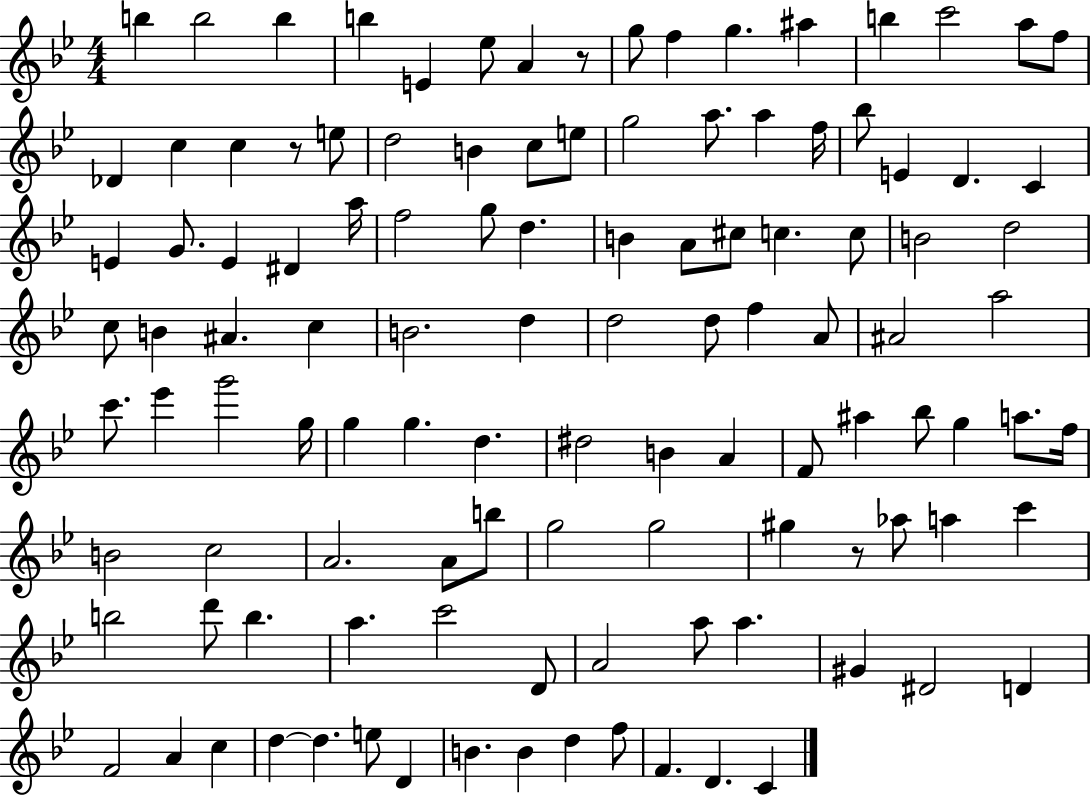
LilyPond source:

{
  \clef treble
  \numericTimeSignature
  \time 4/4
  \key bes \major
  b''4 b''2 b''4 | b''4 e'4 ees''8 a'4 r8 | g''8 f''4 g''4. ais''4 | b''4 c'''2 a''8 f''8 | \break des'4 c''4 c''4 r8 e''8 | d''2 b'4 c''8 e''8 | g''2 a''8. a''4 f''16 | bes''8 e'4 d'4. c'4 | \break e'4 g'8. e'4 dis'4 a''16 | f''2 g''8 d''4. | b'4 a'8 cis''8 c''4. c''8 | b'2 d''2 | \break c''8 b'4 ais'4. c''4 | b'2. d''4 | d''2 d''8 f''4 a'8 | ais'2 a''2 | \break c'''8. ees'''4 g'''2 g''16 | g''4 g''4. d''4. | dis''2 b'4 a'4 | f'8 ais''4 bes''8 g''4 a''8. f''16 | \break b'2 c''2 | a'2. a'8 b''8 | g''2 g''2 | gis''4 r8 aes''8 a''4 c'''4 | \break b''2 d'''8 b''4. | a''4. c'''2 d'8 | a'2 a''8 a''4. | gis'4 dis'2 d'4 | \break f'2 a'4 c''4 | d''4~ d''4. e''8 d'4 | b'4. b'4 d''4 f''8 | f'4. d'4. c'4 | \break \bar "|."
}